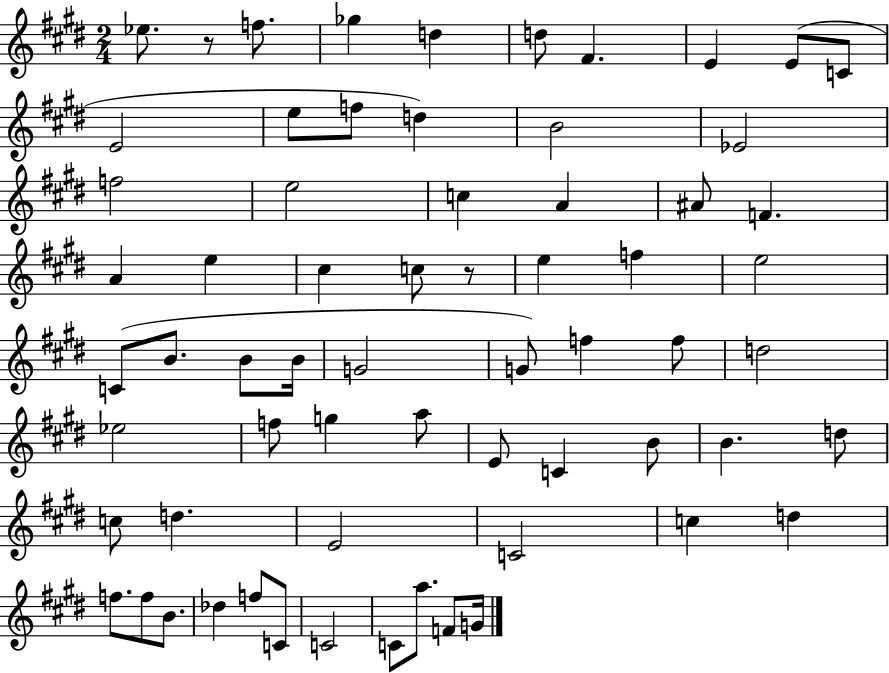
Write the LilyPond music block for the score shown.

{
  \clef treble
  \numericTimeSignature
  \time 2/4
  \key e \major
  ees''8. r8 f''8. | ges''4 d''4 | d''8 fis'4. | e'4 e'8( c'8 | \break e'2 | e''8 f''8 d''4) | b'2 | ees'2 | \break f''2 | e''2 | c''4 a'4 | ais'8 f'4. | \break a'4 e''4 | cis''4 c''8 r8 | e''4 f''4 | e''2 | \break c'8( b'8. b'8 b'16 | g'2 | g'8) f''4 f''8 | d''2 | \break ees''2 | f''8 g''4 a''8 | e'8 c'4 b'8 | b'4. d''8 | \break c''8 d''4. | e'2 | c'2 | c''4 d''4 | \break f''8. f''8 b'8. | des''4 f''8 c'8 | c'2 | c'8 a''8. f'8 g'16 | \break \bar "|."
}